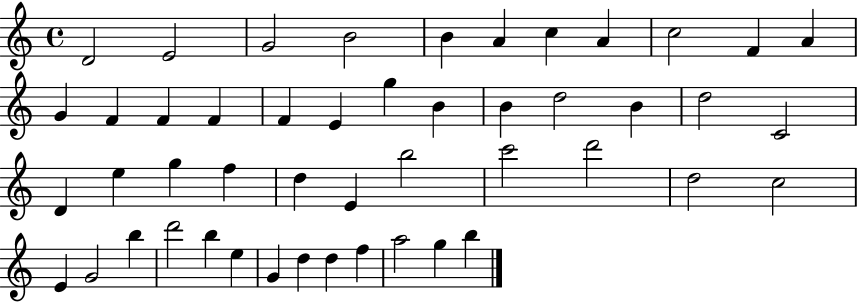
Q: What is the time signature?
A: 4/4